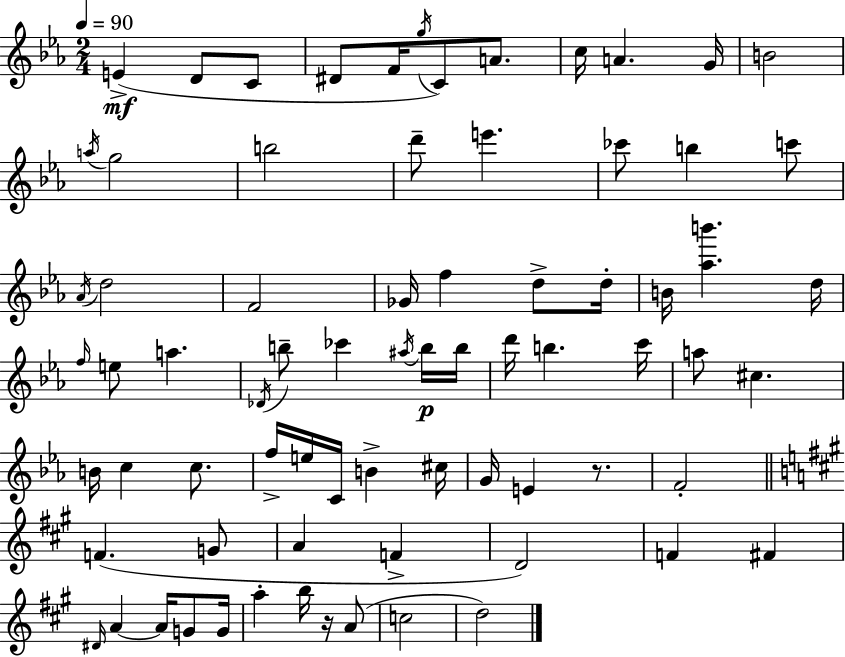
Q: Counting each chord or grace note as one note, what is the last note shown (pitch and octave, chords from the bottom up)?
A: D5